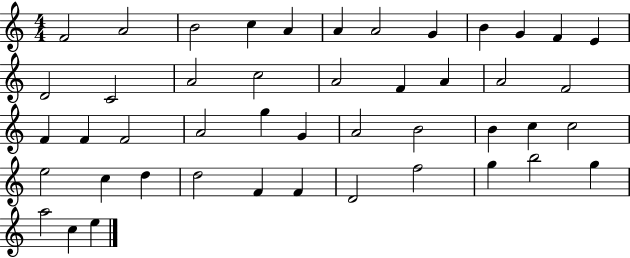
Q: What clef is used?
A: treble